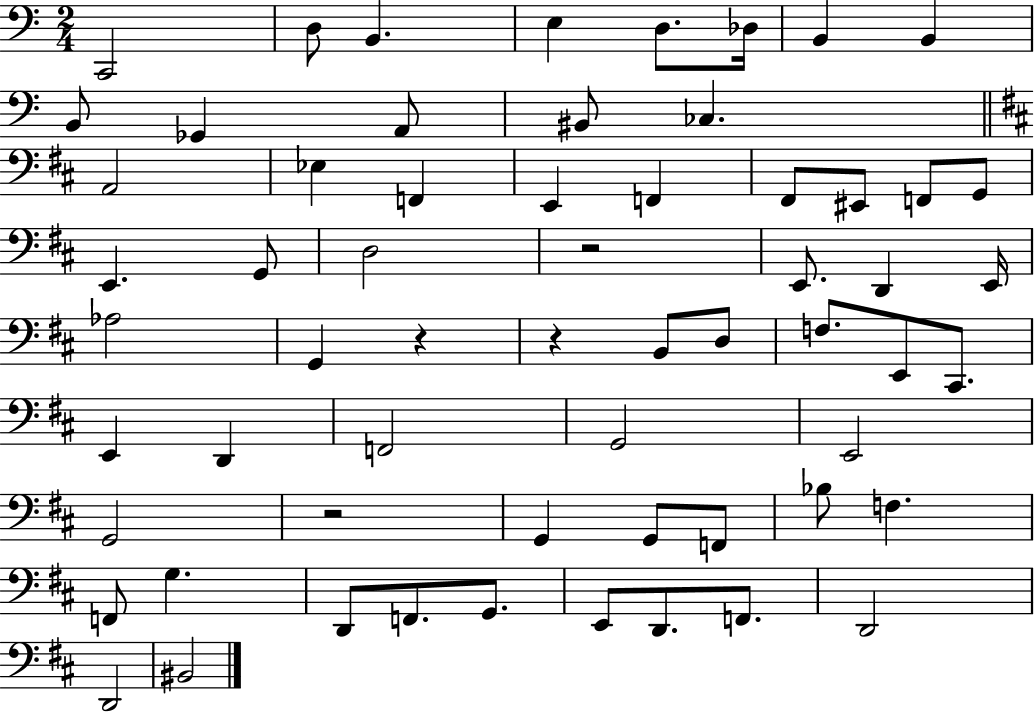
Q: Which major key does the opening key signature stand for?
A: C major